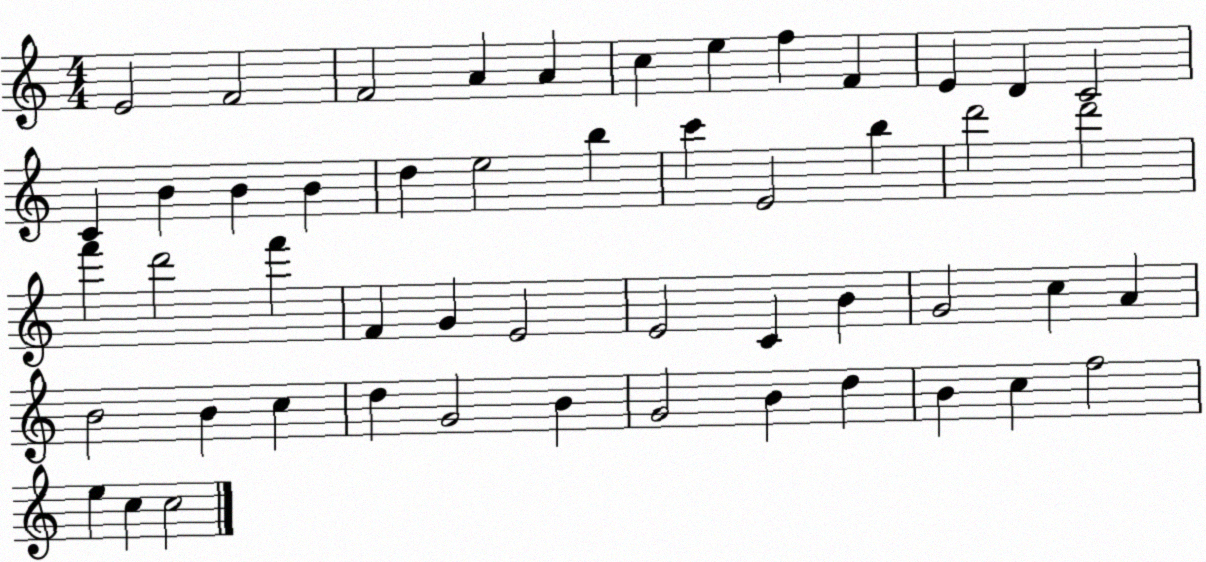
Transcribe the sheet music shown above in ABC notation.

X:1
T:
M:4/4
L:1/8
K:C
E4 F4 | F4 A2 A2 | c2 e2 f2 F2 | E2 D2 C4 |
C2 B2 B2 B2 | d2 e4 b2 | c'2 E4 b2 | d'4 d'4 |
f'2 d'4 f'2 | F2 G2 E4 | E4 C2 B2 | G4 c2 A2 |
B4 B2 c2 | d2 G4 B2 | G4 B2 d2 | B2 c2 f4 |
e2 c2 c4 |]